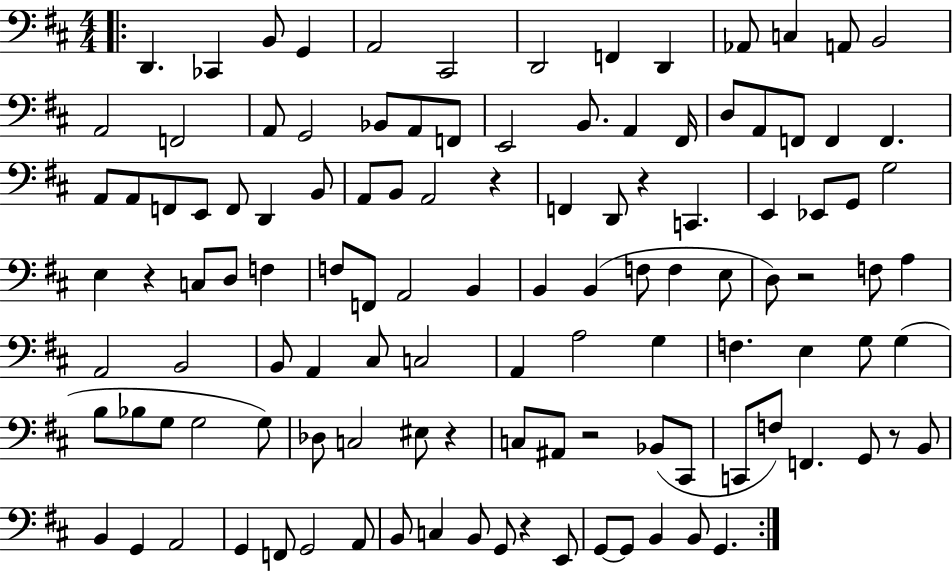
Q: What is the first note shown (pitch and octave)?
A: D2